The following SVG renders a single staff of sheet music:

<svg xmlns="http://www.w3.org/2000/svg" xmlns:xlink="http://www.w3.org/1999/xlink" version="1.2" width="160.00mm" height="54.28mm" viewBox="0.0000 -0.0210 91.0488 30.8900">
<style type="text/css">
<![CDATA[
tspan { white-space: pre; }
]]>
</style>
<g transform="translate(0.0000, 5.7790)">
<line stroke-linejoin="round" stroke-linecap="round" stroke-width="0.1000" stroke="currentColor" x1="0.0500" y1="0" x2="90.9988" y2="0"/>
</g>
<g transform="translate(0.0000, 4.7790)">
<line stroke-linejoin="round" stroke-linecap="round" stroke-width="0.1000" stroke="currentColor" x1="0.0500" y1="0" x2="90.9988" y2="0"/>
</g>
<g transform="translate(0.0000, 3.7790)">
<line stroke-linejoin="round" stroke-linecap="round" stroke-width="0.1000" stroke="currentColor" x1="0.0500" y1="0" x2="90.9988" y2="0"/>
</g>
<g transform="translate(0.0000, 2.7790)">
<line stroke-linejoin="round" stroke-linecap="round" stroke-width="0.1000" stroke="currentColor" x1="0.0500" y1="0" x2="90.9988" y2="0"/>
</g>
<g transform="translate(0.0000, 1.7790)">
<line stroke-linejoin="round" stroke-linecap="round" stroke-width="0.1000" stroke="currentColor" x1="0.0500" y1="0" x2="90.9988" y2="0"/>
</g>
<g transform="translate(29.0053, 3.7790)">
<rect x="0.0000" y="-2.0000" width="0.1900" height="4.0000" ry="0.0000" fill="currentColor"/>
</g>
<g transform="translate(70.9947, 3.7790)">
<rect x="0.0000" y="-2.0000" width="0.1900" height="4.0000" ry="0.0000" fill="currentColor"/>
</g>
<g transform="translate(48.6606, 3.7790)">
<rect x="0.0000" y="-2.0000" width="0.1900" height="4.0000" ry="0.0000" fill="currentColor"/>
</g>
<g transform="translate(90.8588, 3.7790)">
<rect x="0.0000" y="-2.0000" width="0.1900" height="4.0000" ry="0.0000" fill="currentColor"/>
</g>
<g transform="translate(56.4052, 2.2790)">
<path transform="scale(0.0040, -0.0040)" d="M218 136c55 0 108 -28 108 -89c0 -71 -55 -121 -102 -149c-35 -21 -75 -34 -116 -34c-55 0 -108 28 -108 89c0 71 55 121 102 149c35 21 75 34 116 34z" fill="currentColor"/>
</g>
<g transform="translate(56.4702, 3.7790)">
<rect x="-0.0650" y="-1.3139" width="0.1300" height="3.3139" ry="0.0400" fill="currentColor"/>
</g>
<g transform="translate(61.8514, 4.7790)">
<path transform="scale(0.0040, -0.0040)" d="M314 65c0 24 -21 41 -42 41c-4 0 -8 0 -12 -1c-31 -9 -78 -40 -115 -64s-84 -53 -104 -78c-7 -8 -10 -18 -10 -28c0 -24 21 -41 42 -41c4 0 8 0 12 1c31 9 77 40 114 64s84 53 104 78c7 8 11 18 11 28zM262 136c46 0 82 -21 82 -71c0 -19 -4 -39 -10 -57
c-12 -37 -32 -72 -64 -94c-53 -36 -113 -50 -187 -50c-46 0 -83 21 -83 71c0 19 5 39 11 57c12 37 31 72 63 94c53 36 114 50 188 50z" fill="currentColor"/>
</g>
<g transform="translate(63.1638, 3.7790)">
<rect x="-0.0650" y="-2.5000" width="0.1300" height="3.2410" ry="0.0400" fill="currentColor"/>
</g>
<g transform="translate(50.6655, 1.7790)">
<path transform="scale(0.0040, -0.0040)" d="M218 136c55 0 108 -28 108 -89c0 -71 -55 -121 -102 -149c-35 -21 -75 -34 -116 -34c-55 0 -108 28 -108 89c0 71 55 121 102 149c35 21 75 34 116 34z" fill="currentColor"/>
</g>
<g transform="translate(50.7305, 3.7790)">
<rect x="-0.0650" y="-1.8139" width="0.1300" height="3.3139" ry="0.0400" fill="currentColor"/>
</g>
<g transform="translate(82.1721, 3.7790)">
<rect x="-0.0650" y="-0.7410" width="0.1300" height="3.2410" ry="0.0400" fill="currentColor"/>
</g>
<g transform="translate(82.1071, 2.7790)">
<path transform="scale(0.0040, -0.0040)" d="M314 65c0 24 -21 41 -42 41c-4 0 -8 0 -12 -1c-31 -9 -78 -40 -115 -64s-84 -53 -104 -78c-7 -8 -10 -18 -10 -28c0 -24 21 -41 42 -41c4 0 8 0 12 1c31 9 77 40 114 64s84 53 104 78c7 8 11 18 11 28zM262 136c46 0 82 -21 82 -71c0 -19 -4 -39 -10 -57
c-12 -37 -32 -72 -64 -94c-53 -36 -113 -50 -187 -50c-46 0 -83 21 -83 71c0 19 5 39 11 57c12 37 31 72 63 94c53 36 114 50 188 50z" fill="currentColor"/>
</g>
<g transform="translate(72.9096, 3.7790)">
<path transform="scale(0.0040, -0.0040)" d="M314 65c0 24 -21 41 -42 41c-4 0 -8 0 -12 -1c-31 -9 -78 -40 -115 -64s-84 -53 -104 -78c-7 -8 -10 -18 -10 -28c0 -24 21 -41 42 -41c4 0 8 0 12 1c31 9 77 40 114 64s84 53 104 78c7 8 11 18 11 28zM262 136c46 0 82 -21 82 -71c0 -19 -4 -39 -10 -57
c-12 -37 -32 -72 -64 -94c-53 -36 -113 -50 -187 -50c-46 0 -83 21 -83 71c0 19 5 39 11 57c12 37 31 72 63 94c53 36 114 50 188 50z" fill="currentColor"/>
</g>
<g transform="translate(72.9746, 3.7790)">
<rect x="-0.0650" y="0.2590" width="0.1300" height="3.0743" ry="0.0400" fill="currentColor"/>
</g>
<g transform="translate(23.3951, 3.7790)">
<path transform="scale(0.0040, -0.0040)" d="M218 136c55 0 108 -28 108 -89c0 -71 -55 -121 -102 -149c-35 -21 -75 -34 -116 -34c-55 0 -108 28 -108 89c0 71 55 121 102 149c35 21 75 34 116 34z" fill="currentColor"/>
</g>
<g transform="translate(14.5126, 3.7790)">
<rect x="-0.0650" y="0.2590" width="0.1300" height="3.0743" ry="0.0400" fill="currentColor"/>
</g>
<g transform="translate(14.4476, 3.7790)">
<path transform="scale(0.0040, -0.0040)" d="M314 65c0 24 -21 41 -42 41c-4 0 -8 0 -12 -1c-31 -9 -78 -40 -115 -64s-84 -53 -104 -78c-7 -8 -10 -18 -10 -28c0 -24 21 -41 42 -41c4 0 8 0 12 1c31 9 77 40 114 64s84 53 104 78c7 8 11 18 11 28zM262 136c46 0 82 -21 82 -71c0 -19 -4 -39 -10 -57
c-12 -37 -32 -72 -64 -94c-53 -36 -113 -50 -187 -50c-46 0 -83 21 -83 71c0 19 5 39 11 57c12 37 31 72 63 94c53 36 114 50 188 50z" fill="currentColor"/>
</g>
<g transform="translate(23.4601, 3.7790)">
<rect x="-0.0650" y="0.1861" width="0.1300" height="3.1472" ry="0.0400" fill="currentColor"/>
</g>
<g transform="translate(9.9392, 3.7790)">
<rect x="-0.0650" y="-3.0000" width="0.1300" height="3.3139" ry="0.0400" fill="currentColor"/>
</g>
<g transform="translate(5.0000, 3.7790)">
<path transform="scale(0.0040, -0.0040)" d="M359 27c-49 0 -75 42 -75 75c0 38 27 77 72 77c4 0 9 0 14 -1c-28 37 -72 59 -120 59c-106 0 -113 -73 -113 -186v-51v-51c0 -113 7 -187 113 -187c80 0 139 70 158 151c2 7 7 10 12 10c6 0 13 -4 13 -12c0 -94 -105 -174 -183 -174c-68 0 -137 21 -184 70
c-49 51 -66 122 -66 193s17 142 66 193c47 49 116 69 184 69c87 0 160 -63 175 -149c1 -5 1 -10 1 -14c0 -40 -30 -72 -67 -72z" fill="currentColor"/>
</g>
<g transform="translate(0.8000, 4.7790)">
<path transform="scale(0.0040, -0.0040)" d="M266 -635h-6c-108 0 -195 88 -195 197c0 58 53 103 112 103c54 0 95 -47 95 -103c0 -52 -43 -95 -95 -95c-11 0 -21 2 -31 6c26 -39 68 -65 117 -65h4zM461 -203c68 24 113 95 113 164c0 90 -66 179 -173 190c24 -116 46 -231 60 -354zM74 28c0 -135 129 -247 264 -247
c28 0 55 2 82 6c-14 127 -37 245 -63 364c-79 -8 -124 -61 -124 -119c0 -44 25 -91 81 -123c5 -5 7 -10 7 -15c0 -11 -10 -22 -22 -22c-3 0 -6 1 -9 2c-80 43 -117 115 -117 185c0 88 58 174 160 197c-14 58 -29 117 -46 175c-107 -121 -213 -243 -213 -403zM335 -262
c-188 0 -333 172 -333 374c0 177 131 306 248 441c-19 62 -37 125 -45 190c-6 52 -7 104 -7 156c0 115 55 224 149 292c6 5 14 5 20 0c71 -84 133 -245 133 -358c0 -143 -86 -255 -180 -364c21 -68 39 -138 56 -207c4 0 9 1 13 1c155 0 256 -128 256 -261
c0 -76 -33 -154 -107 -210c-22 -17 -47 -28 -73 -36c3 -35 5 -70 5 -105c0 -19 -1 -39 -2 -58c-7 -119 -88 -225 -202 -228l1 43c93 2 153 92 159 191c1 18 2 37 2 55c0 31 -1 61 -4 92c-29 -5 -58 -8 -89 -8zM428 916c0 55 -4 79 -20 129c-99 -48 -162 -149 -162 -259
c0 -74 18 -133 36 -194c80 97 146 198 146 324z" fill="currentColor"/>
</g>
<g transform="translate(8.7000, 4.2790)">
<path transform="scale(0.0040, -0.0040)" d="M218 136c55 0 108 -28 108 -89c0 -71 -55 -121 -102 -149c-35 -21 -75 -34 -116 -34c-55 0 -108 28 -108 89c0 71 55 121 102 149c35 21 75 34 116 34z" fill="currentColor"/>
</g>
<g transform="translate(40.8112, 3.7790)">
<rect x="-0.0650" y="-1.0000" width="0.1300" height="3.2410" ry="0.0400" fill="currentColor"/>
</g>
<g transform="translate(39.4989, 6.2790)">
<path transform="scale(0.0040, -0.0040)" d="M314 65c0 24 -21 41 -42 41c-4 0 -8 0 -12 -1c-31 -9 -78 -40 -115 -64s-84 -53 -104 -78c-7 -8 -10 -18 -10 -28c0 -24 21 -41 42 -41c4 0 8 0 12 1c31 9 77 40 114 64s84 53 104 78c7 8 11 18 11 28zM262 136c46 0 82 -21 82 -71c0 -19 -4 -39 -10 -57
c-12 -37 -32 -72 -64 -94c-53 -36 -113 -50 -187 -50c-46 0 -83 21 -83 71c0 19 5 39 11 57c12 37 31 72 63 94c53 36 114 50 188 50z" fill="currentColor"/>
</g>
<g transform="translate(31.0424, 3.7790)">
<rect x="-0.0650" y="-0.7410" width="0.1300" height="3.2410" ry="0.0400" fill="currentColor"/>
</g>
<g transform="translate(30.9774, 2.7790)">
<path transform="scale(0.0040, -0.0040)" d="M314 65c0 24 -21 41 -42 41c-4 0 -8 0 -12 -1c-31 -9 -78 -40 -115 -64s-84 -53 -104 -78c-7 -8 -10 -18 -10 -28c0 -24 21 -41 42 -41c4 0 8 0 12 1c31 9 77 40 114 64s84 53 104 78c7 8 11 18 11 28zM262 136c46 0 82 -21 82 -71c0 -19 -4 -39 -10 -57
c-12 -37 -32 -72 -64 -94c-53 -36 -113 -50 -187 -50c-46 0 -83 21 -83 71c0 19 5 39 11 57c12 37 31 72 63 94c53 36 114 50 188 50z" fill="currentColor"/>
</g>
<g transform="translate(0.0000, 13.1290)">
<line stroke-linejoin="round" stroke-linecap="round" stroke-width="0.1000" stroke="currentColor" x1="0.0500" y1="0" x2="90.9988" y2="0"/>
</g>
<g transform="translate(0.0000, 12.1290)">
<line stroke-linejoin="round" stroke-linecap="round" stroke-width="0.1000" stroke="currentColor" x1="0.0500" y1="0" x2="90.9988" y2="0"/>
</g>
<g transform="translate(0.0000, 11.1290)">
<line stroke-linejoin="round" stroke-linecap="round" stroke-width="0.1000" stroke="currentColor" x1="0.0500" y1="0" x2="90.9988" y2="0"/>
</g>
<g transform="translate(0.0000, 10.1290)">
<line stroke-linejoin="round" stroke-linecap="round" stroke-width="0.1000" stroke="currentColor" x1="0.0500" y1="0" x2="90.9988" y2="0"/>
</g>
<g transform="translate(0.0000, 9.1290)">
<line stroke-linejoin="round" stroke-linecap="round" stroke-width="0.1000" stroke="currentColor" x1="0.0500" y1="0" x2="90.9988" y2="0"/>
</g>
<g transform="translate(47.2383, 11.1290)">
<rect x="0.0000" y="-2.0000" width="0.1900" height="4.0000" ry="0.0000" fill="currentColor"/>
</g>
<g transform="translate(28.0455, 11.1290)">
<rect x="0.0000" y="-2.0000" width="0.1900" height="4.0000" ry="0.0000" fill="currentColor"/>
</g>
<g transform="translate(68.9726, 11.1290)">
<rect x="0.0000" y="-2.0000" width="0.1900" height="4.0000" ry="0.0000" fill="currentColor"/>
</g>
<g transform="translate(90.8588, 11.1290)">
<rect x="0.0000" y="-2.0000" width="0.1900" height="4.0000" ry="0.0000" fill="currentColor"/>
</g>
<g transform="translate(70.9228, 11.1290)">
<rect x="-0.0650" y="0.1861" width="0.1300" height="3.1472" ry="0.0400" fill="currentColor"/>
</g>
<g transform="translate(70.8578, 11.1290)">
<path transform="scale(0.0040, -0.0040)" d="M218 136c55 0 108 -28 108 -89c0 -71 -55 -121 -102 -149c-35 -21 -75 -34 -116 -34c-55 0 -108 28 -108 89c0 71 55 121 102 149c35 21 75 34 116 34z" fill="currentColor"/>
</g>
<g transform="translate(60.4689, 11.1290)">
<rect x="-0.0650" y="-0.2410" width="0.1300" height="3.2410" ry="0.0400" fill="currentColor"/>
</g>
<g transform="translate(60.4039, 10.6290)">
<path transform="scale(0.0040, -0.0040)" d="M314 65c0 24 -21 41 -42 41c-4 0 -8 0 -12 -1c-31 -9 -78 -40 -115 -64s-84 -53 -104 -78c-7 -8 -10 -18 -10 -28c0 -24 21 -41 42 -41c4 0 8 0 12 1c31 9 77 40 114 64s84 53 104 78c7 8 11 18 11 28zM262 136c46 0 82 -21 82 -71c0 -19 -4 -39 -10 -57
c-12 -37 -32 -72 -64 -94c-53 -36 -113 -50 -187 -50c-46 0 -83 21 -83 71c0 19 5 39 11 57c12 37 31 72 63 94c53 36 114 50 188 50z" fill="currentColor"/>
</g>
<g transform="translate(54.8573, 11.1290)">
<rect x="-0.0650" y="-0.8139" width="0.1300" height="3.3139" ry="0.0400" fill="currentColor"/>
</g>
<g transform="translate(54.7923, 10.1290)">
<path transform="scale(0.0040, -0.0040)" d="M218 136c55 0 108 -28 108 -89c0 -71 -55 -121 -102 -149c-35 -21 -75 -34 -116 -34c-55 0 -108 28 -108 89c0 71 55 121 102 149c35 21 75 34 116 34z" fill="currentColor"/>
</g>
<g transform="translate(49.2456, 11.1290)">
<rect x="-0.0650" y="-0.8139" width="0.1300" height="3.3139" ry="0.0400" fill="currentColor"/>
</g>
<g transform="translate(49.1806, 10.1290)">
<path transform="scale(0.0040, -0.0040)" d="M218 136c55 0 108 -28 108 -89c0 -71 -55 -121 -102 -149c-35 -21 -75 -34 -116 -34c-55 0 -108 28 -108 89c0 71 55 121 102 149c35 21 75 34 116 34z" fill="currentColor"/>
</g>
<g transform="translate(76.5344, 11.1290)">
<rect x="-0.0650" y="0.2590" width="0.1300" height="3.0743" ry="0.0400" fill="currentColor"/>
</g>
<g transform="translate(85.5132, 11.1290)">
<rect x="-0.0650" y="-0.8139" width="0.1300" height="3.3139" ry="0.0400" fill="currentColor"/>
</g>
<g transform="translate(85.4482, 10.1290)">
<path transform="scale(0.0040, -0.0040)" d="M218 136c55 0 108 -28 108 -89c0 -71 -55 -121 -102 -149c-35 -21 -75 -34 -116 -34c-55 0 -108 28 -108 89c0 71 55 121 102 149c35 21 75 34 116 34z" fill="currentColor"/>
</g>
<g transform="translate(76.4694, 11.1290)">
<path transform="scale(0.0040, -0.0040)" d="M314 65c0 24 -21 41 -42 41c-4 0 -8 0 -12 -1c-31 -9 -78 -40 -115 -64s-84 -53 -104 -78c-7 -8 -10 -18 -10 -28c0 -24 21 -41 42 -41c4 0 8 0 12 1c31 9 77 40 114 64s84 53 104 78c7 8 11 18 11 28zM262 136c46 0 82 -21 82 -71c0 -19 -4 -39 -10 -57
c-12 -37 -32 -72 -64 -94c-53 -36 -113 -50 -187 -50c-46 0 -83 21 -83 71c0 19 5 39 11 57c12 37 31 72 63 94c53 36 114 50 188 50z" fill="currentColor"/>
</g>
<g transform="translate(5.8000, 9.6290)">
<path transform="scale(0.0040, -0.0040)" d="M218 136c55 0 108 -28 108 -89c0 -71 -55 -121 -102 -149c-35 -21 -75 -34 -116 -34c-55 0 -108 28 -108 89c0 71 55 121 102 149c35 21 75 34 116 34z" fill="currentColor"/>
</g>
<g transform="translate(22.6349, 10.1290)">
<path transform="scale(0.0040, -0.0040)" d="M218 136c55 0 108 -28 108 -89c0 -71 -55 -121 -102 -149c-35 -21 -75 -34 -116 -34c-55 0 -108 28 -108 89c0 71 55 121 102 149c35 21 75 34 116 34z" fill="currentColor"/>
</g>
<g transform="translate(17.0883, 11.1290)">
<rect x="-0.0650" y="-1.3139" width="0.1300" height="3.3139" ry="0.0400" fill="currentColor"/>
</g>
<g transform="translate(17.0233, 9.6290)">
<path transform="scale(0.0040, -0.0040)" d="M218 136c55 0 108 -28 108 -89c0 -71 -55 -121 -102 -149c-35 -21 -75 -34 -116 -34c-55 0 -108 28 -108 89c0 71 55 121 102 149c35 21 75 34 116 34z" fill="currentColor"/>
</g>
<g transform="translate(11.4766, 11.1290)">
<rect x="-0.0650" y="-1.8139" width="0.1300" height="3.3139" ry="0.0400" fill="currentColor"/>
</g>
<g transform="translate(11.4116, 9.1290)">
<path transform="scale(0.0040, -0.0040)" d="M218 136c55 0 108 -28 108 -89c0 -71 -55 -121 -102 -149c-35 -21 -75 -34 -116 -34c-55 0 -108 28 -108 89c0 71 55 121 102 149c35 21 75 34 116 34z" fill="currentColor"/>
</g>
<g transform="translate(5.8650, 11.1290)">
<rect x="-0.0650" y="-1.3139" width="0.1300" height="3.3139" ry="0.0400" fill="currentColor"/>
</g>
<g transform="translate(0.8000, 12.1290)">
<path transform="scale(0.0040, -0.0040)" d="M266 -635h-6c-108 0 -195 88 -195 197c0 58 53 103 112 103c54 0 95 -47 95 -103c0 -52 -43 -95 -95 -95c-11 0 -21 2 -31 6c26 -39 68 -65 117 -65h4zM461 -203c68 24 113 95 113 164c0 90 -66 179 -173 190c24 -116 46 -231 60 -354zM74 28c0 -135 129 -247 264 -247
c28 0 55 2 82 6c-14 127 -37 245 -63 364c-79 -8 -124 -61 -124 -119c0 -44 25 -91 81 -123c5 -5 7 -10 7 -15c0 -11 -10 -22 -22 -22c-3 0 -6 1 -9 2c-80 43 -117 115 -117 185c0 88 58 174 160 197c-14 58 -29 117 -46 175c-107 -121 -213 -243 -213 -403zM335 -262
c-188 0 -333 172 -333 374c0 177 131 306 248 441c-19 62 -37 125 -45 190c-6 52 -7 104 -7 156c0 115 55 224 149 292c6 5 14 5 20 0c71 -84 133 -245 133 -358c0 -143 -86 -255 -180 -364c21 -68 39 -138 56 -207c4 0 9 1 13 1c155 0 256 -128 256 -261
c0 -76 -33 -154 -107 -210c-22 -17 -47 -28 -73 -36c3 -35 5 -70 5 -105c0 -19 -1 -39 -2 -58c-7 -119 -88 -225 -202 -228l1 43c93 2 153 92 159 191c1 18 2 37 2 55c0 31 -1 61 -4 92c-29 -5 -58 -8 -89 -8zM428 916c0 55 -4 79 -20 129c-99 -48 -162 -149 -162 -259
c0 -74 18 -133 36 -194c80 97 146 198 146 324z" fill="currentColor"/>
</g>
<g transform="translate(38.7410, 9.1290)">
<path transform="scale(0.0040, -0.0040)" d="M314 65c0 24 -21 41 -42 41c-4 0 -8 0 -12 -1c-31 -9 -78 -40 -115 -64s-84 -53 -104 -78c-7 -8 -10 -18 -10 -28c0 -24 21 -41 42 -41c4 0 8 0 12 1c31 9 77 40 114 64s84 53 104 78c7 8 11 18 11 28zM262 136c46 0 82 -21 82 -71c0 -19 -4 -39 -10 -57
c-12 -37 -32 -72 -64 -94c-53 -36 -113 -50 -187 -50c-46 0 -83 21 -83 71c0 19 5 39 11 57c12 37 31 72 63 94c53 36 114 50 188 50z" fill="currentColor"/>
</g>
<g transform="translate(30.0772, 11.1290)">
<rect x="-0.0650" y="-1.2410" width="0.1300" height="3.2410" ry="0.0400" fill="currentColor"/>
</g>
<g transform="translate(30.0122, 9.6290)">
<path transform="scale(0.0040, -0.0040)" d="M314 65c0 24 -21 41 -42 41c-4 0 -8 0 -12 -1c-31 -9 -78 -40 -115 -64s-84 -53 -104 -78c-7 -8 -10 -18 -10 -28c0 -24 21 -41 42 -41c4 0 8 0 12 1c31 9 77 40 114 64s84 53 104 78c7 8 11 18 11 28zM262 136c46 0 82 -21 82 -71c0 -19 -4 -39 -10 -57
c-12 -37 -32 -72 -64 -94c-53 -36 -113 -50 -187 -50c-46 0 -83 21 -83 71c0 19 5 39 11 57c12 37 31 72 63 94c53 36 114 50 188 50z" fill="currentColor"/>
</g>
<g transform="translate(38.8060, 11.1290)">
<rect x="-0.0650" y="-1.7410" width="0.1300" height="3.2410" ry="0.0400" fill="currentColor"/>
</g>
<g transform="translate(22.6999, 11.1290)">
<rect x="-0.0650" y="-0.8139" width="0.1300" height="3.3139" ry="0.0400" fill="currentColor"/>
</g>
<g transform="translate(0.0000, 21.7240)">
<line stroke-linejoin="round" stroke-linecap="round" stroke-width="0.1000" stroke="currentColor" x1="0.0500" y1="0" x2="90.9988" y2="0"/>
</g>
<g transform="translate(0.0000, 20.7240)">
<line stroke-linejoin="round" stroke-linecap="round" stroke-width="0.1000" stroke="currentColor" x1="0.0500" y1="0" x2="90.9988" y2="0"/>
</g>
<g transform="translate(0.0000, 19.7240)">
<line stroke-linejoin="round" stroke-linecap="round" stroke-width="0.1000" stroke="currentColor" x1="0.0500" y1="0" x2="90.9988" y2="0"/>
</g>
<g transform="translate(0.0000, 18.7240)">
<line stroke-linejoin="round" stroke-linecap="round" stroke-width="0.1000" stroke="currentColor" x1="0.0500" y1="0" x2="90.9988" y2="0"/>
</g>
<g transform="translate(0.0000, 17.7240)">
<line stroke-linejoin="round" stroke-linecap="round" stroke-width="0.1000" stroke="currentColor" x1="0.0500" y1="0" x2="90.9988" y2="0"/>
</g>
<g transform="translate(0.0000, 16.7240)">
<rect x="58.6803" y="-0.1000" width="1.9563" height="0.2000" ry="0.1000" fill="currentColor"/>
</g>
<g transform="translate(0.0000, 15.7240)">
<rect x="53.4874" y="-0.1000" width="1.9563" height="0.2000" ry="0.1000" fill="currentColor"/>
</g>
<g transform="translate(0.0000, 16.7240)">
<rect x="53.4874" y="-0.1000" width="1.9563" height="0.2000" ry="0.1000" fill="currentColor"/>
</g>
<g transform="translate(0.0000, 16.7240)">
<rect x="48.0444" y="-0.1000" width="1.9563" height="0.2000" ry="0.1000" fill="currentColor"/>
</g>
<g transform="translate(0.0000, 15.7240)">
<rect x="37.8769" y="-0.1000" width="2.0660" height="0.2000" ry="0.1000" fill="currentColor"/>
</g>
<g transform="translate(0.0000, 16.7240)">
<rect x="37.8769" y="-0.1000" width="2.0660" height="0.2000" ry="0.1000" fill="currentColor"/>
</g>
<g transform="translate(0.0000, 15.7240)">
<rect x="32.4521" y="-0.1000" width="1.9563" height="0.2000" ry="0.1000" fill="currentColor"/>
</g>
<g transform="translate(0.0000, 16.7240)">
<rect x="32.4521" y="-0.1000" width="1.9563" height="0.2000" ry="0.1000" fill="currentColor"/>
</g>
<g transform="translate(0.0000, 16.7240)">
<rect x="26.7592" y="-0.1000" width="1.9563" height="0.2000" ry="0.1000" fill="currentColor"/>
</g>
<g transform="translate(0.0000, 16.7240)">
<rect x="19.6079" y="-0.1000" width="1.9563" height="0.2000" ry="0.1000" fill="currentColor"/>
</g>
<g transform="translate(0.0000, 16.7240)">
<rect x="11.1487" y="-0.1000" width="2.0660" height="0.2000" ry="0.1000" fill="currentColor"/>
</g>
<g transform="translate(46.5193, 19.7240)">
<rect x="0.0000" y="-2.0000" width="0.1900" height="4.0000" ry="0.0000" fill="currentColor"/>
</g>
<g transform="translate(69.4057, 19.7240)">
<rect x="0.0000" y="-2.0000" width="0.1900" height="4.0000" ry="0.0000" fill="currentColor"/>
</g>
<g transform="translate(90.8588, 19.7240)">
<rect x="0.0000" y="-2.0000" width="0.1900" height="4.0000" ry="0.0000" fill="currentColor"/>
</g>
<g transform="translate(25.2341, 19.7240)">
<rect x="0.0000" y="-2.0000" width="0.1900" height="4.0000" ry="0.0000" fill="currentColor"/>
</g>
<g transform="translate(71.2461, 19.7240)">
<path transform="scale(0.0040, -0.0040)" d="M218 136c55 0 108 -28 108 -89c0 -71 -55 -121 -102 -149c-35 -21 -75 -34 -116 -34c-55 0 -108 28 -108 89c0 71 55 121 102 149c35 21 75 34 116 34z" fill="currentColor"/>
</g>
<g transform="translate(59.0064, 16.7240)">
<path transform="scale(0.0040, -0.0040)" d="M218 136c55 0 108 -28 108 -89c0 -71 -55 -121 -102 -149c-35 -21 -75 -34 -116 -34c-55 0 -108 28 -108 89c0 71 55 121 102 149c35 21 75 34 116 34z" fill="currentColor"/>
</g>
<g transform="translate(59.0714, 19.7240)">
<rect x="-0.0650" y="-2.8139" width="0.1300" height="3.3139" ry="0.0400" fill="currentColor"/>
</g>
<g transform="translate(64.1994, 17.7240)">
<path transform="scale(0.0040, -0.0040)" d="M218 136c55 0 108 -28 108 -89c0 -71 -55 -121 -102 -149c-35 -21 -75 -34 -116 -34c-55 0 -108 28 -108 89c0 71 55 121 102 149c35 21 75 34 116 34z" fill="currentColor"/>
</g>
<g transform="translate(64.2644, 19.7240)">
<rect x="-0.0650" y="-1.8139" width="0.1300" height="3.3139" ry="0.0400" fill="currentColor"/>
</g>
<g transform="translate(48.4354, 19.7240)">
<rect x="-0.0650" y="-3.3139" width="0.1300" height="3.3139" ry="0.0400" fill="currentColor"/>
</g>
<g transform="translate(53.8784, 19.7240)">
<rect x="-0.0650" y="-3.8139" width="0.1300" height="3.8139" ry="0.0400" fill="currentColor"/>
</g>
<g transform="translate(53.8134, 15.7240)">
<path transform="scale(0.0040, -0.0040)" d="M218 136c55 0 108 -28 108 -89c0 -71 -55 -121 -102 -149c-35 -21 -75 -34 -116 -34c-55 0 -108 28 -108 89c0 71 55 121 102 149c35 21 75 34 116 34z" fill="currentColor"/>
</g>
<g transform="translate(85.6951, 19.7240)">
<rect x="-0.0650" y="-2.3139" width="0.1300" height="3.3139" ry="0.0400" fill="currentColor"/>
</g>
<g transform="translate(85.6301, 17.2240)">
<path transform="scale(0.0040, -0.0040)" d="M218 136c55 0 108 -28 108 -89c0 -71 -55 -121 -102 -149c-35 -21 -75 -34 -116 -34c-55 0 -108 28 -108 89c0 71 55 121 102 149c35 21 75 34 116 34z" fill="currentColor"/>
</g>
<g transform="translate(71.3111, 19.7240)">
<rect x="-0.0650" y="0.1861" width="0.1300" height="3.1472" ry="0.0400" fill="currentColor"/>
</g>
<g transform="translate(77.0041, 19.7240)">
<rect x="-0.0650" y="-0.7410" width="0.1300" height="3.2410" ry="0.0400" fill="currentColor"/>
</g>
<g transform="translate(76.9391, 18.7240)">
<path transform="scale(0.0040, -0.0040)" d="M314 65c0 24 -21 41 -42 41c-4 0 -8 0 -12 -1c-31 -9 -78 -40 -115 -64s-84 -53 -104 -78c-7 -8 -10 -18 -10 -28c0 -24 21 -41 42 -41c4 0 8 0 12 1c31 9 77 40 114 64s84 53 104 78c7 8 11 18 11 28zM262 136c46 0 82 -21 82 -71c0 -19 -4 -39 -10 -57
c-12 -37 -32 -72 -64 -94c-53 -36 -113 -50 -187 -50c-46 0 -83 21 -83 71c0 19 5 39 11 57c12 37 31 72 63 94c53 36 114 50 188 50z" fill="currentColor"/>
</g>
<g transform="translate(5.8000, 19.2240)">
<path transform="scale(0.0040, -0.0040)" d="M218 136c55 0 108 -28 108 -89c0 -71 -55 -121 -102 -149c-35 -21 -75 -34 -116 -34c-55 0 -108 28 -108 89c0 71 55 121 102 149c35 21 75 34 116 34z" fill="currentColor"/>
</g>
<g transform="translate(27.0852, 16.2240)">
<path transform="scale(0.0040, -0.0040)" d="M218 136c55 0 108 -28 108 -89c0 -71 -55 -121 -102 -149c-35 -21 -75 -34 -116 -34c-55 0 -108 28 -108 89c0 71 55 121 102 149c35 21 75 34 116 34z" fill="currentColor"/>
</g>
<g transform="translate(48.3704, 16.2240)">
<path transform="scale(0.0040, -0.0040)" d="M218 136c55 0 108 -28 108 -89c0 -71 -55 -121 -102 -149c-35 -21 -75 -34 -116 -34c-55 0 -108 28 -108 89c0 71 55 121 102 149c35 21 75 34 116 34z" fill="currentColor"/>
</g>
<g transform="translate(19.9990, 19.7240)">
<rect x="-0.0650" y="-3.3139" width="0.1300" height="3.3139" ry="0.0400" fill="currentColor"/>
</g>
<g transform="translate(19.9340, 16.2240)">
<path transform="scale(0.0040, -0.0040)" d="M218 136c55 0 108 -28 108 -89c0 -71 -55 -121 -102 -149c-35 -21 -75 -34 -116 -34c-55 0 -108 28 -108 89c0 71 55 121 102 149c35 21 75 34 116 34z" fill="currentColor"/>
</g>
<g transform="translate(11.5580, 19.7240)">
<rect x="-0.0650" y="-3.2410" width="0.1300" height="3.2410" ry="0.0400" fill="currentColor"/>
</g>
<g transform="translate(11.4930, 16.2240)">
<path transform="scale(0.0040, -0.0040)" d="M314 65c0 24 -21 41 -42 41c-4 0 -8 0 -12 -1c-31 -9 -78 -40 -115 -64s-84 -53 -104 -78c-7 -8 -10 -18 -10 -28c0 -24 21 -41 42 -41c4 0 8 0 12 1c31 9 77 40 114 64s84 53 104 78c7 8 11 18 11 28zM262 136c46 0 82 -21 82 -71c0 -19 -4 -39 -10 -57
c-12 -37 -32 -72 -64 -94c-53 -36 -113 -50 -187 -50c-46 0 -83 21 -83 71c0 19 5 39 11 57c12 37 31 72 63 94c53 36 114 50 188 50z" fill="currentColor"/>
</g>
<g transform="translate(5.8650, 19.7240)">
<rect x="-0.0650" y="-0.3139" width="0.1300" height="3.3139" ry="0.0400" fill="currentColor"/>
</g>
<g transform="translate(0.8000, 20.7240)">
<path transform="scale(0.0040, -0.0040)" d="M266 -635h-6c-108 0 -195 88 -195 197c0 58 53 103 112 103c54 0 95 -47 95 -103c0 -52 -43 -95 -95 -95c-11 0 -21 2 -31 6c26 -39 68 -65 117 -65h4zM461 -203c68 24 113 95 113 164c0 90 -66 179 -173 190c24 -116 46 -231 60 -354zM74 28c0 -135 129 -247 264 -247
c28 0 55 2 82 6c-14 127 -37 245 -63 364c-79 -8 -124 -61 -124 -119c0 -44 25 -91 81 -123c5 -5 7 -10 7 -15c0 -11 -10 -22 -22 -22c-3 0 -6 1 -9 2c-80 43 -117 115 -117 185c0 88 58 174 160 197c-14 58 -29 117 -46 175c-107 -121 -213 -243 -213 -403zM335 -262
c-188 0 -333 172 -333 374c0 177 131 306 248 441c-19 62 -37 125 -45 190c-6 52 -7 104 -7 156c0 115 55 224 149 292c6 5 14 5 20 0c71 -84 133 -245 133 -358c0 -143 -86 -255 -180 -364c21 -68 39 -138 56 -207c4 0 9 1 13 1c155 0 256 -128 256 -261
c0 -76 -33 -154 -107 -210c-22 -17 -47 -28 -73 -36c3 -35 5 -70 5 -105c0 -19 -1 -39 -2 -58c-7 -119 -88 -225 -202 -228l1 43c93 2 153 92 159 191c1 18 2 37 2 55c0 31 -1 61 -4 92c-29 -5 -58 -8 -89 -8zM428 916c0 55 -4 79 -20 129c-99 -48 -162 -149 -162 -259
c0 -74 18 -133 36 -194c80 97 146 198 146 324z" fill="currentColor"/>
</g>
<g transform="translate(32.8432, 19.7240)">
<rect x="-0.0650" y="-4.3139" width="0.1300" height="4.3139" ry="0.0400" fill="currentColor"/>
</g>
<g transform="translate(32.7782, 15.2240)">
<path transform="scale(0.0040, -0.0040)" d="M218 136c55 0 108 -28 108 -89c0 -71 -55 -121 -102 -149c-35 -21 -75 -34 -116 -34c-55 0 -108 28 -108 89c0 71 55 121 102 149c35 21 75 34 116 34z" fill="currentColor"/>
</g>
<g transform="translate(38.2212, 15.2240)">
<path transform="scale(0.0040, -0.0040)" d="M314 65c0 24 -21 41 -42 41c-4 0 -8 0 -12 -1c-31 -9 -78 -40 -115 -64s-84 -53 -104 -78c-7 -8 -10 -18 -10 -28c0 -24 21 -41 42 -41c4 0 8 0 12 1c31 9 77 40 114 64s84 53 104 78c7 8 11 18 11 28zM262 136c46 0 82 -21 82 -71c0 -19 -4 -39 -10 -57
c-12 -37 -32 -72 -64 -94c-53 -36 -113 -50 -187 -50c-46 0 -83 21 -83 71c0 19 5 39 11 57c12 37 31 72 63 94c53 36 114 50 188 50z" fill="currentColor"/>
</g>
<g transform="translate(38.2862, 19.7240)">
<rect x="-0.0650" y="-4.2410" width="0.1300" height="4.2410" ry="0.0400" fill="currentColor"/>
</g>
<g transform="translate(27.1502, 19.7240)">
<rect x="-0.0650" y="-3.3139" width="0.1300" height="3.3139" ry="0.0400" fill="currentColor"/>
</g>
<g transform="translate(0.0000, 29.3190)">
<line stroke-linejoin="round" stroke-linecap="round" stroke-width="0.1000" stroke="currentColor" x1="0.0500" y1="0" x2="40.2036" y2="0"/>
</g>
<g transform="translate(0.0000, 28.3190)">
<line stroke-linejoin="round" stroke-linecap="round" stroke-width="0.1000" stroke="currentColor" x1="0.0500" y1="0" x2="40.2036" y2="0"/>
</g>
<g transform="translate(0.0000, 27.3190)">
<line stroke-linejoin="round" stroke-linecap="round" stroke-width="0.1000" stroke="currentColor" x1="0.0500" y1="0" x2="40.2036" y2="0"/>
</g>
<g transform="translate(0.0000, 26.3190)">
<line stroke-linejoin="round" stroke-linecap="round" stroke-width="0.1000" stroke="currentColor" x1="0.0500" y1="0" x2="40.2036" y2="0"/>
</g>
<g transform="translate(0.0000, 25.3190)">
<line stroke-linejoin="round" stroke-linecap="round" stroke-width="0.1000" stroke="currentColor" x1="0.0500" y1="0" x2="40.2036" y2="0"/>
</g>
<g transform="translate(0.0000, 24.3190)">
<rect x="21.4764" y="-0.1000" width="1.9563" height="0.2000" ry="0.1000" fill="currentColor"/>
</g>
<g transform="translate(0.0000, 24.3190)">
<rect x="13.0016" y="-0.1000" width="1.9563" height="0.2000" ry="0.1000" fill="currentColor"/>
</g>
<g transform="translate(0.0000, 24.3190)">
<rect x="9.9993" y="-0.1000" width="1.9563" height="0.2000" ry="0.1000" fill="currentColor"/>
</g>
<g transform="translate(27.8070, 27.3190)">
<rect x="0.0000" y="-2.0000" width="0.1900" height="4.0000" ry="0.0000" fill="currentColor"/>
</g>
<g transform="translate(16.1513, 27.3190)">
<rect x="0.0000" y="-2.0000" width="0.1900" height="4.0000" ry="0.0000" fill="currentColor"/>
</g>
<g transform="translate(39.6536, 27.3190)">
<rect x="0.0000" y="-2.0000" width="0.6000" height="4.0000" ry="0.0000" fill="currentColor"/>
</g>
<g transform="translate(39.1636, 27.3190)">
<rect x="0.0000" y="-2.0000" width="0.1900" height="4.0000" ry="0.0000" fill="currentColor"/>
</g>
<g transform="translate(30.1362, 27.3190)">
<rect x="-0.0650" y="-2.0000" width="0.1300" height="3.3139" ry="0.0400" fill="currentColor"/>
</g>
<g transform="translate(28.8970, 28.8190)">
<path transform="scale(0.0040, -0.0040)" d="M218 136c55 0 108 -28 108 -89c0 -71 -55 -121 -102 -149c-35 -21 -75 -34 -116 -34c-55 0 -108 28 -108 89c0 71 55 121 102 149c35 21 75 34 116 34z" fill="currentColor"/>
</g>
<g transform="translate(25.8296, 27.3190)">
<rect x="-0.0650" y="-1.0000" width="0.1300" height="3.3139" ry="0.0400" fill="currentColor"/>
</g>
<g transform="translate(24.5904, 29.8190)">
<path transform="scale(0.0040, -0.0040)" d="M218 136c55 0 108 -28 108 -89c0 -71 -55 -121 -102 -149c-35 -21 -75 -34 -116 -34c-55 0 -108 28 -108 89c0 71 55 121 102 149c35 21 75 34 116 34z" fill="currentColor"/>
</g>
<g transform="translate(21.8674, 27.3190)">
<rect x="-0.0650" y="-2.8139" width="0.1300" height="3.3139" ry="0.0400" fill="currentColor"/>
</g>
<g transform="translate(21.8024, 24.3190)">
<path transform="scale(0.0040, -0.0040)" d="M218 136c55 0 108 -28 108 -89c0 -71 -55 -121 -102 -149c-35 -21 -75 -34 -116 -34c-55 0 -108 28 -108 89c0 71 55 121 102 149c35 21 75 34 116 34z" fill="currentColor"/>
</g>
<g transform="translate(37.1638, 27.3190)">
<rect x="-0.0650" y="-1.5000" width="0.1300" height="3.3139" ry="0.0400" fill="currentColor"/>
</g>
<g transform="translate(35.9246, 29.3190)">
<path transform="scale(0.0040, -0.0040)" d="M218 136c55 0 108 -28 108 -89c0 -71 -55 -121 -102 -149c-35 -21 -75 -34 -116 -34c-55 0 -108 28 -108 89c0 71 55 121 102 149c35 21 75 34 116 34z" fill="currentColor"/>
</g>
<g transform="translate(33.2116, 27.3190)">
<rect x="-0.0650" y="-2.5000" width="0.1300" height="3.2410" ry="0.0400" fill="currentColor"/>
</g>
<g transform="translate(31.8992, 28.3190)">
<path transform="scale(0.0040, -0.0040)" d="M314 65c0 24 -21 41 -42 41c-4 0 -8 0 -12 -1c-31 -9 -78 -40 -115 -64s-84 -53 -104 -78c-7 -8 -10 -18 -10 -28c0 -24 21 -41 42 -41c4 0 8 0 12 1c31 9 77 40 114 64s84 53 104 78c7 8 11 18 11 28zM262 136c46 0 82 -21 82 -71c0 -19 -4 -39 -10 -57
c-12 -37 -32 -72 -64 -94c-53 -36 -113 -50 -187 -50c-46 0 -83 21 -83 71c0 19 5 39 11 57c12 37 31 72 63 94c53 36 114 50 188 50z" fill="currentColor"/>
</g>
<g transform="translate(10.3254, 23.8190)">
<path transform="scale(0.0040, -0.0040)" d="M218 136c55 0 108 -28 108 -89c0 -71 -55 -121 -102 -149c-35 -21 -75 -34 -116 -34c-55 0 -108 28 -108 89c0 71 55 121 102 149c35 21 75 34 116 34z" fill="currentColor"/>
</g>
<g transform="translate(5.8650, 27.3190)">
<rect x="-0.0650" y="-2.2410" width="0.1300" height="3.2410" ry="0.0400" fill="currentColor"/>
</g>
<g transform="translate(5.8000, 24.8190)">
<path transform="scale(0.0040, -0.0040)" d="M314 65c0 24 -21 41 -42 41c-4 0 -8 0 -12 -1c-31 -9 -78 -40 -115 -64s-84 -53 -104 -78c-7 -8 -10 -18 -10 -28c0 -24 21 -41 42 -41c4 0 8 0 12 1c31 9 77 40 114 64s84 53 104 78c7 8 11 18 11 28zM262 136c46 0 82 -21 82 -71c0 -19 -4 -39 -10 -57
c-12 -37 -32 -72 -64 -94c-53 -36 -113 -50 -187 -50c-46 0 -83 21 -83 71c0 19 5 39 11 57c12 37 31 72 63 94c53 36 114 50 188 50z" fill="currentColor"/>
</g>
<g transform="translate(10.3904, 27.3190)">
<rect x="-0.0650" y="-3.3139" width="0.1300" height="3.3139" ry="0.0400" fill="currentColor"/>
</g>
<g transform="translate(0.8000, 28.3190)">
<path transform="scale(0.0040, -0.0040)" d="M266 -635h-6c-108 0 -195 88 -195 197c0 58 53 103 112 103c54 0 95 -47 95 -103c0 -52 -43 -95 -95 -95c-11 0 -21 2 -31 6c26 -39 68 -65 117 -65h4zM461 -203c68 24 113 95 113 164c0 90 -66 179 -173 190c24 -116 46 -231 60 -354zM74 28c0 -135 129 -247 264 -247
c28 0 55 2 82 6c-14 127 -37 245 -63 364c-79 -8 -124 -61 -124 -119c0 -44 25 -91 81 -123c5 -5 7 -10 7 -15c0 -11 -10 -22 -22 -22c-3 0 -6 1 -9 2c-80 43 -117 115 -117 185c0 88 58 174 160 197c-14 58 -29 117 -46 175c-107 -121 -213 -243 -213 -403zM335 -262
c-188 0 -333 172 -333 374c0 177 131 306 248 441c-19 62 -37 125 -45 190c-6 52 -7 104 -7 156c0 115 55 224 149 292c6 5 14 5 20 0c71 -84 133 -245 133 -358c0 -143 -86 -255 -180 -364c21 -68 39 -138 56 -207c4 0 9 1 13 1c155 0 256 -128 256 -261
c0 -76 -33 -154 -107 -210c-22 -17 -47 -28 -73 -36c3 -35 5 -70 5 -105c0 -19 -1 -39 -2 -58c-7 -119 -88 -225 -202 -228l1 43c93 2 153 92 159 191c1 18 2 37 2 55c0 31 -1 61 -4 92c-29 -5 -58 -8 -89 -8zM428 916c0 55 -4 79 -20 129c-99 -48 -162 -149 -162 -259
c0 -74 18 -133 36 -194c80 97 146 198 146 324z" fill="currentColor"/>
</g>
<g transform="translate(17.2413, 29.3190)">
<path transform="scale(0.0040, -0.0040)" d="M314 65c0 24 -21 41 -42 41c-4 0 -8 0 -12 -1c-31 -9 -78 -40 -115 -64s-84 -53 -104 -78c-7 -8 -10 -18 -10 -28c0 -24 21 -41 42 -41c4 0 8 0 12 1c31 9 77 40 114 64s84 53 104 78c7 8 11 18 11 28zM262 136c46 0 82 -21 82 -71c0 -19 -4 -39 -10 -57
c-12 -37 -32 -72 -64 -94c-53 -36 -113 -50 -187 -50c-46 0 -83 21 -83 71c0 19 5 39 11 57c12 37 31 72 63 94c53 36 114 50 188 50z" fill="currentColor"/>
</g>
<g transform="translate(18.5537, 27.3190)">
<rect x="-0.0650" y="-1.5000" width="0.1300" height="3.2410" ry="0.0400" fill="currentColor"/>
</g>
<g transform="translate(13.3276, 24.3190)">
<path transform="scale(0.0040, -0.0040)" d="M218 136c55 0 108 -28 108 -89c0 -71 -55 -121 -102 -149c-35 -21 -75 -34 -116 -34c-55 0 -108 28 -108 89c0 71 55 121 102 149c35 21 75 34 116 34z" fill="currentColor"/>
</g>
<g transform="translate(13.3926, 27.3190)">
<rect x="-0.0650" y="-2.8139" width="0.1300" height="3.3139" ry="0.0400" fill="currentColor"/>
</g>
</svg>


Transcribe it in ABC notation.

X:1
T:
M:C
L:1/8
K:C
A2 B4 B2 | d4 D4 | f2 e2 G4 | B4 d4 |
e2 f2 e2 d2 | e4 f4 | d2 d2 c4 | B2 B4 d2 |
c2 b4 b2 | b2 d'2 d'4 | b2 c'2 a2 f2 | B2 d4 g2 |
g4 b2 a2 | E4 a2 D2 | F2 G4 E2 |]